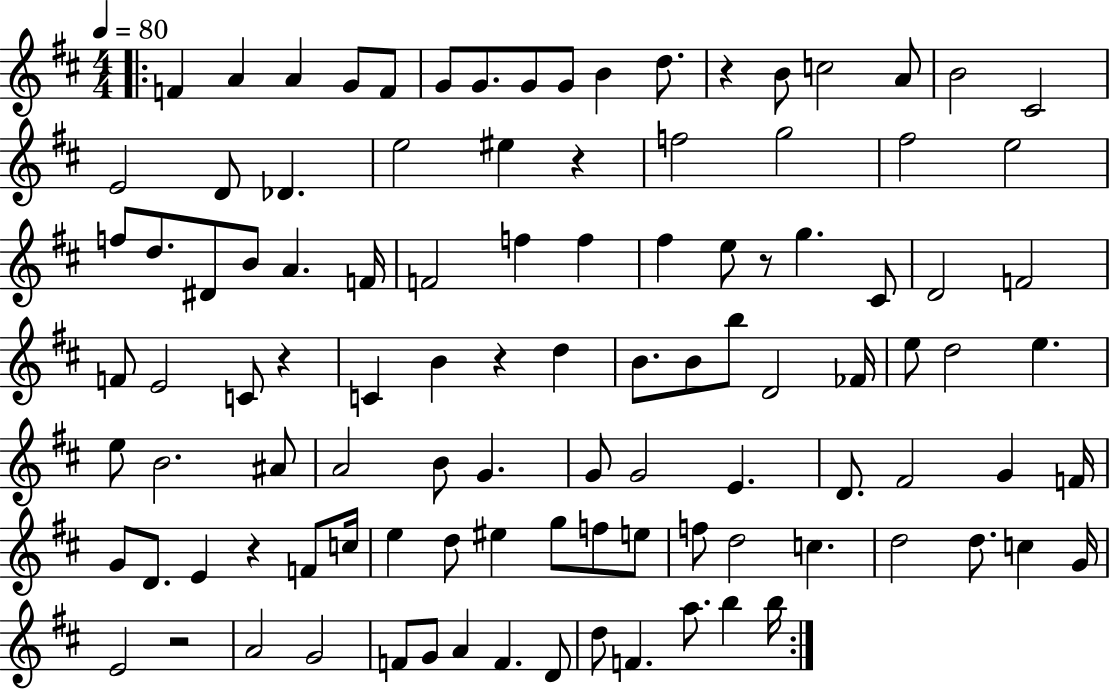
{
  \clef treble
  \numericTimeSignature
  \time 4/4
  \key d \major
  \tempo 4 = 80
  \repeat volta 2 { \bar ".|:" f'4 a'4 a'4 g'8 f'8 | g'8 g'8. g'8 g'8 b'4 d''8. | r4 b'8 c''2 a'8 | b'2 cis'2 | \break e'2 d'8 des'4. | e''2 eis''4 r4 | f''2 g''2 | fis''2 e''2 | \break f''8 d''8. dis'8 b'8 a'4. f'16 | f'2 f''4 f''4 | fis''4 e''8 r8 g''4. cis'8 | d'2 f'2 | \break f'8 e'2 c'8 r4 | c'4 b'4 r4 d''4 | b'8. b'8 b''8 d'2 fes'16 | e''8 d''2 e''4. | \break e''8 b'2. ais'8 | a'2 b'8 g'4. | g'8 g'2 e'4. | d'8. fis'2 g'4 f'16 | \break g'8 d'8. e'4 r4 f'8 c''16 | e''4 d''8 eis''4 g''8 f''8 e''8 | f''8 d''2 c''4. | d''2 d''8. c''4 g'16 | \break e'2 r2 | a'2 g'2 | f'8 g'8 a'4 f'4. d'8 | d''8 f'4. a''8. b''4 b''16 | \break }
}